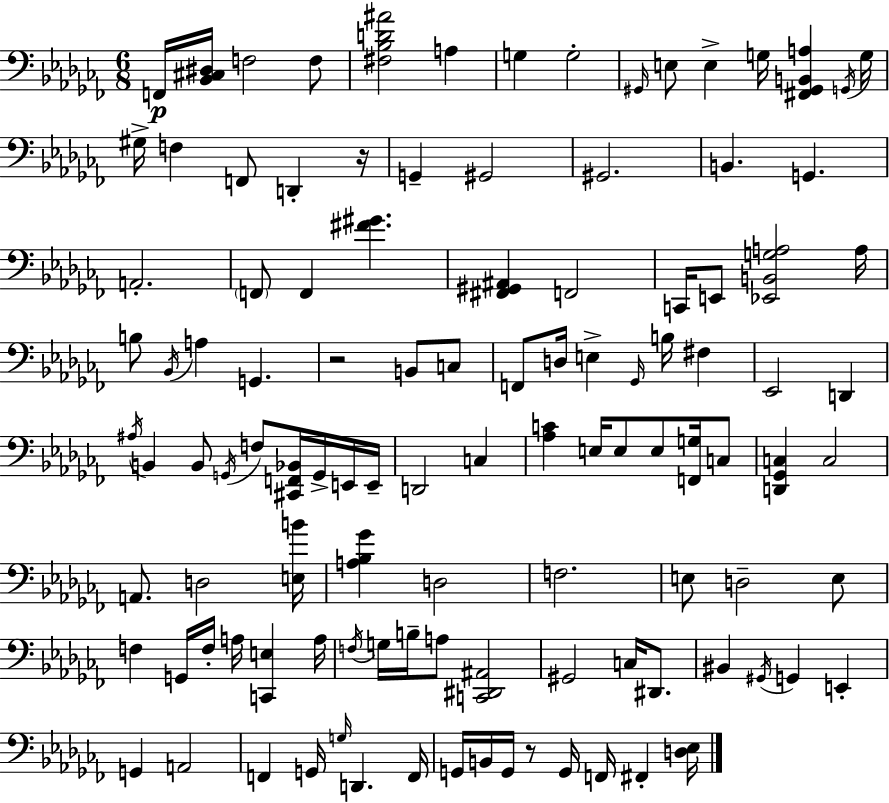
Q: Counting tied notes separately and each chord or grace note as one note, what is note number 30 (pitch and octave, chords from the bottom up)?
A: F2